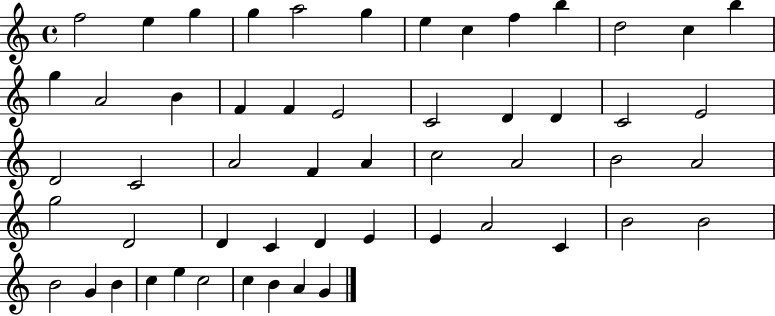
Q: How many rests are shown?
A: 0